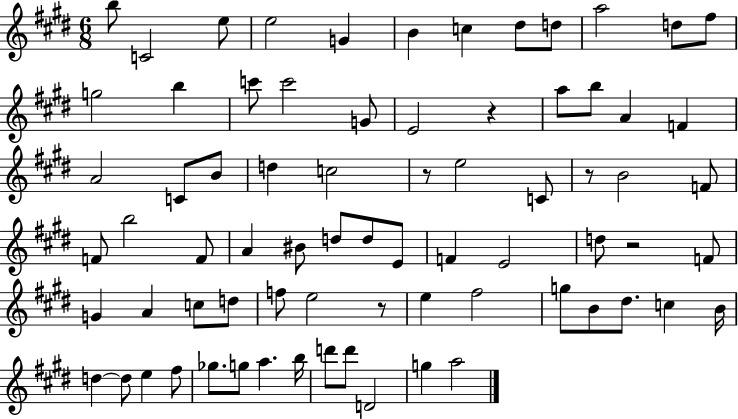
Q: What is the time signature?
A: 6/8